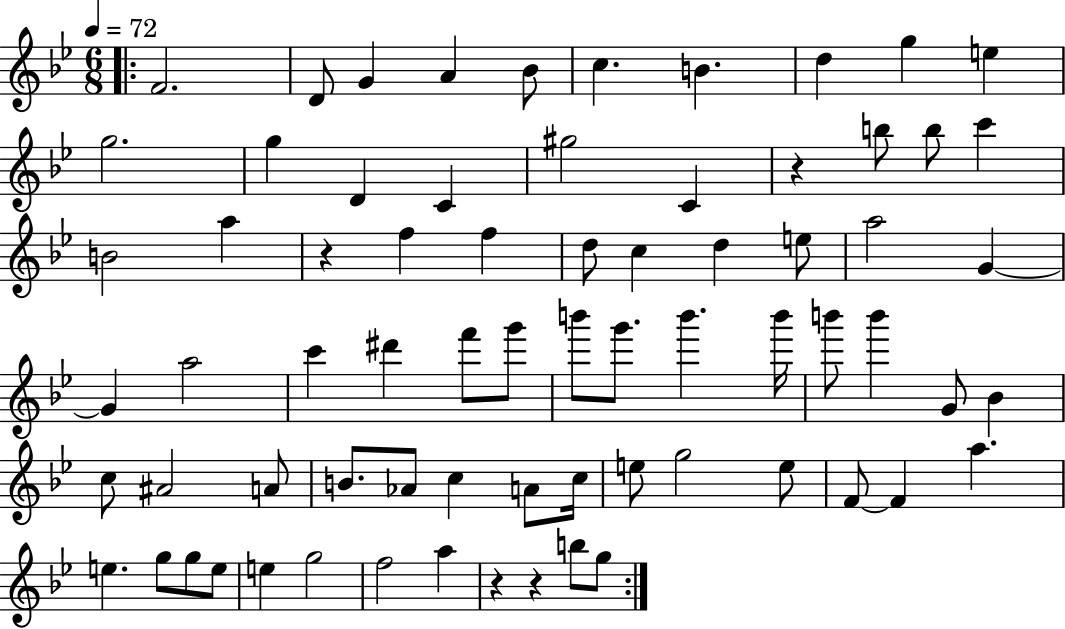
X:1
T:
M:6/8
L:1/8
Q:1/4=72
K:Bb
|: F6 | D G2 A2 B | c3 =B3 | d2 g2 =e2 |
g6 | g2 D2 C2 | ^g4 C2 | z2 =b =b c'2 |
=B4 a2 | z2 f2 f2 | d c2 d2 =e | a4 G2- |
G2 a4 | c'2 ^d'2 f' g' | =b' g'3/2 =b'3 =b'/2 | =b' =b'2 G _B2 |
c ^A4 =A | =B3/2 _A c2 =A c/2 | =e g4 =e | F- F2 a3 |
=e3 g g =e | =e2 g4 | f4 a2 | z2 z2 =b g :|